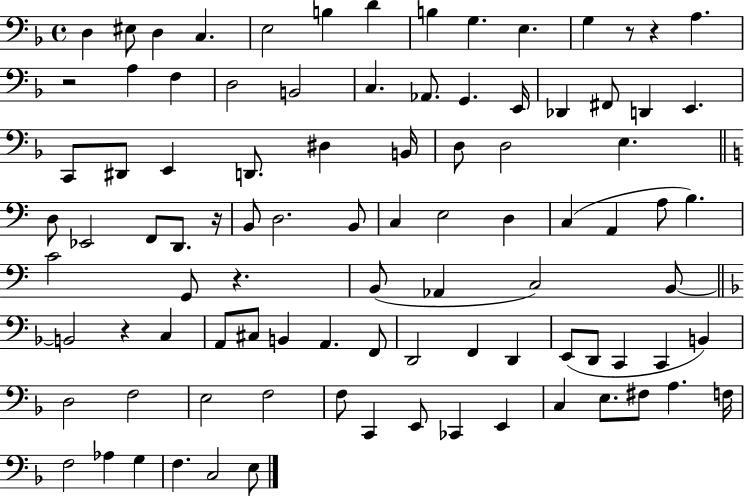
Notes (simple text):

D3/q E#3/e D3/q C3/q. E3/h B3/q D4/q B3/q G3/q. E3/q. G3/q R/e R/q A3/q. R/h A3/q F3/q D3/h B2/h C3/q. Ab2/e. G2/q. E2/s Db2/q F#2/e D2/q E2/q. C2/e D#2/e E2/q D2/e. D#3/q B2/s D3/e D3/h E3/q. D3/e Eb2/h F2/e D2/e. R/s B2/e D3/h. B2/e C3/q E3/h D3/q C3/q A2/q A3/e B3/q. C4/h G2/e R/q. B2/e Ab2/q C3/h B2/e B2/h R/q C3/q A2/e C#3/e B2/q A2/q. F2/e D2/h F2/q D2/q E2/e D2/e C2/q C2/q B2/q D3/h F3/h E3/h F3/h F3/e C2/q E2/e Cb2/q E2/q C3/q E3/e. F#3/e A3/q. F3/s F3/h Ab3/q G3/q F3/q. C3/h E3/e